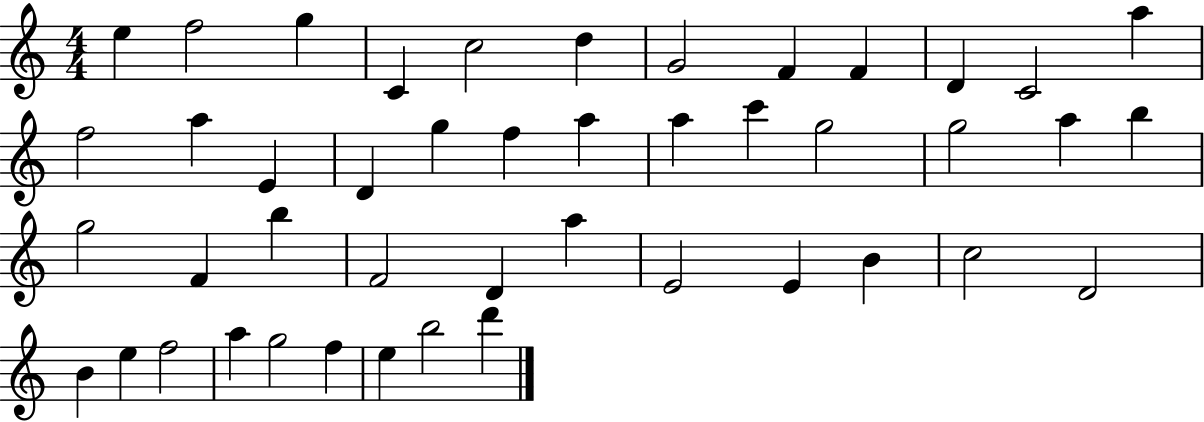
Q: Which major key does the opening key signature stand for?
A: C major